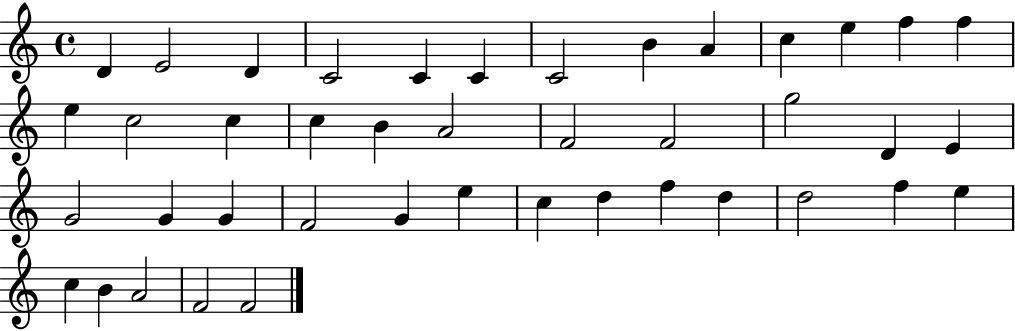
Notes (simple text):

D4/q E4/h D4/q C4/h C4/q C4/q C4/h B4/q A4/q C5/q E5/q F5/q F5/q E5/q C5/h C5/q C5/q B4/q A4/h F4/h F4/h G5/h D4/q E4/q G4/h G4/q G4/q F4/h G4/q E5/q C5/q D5/q F5/q D5/q D5/h F5/q E5/q C5/q B4/q A4/h F4/h F4/h